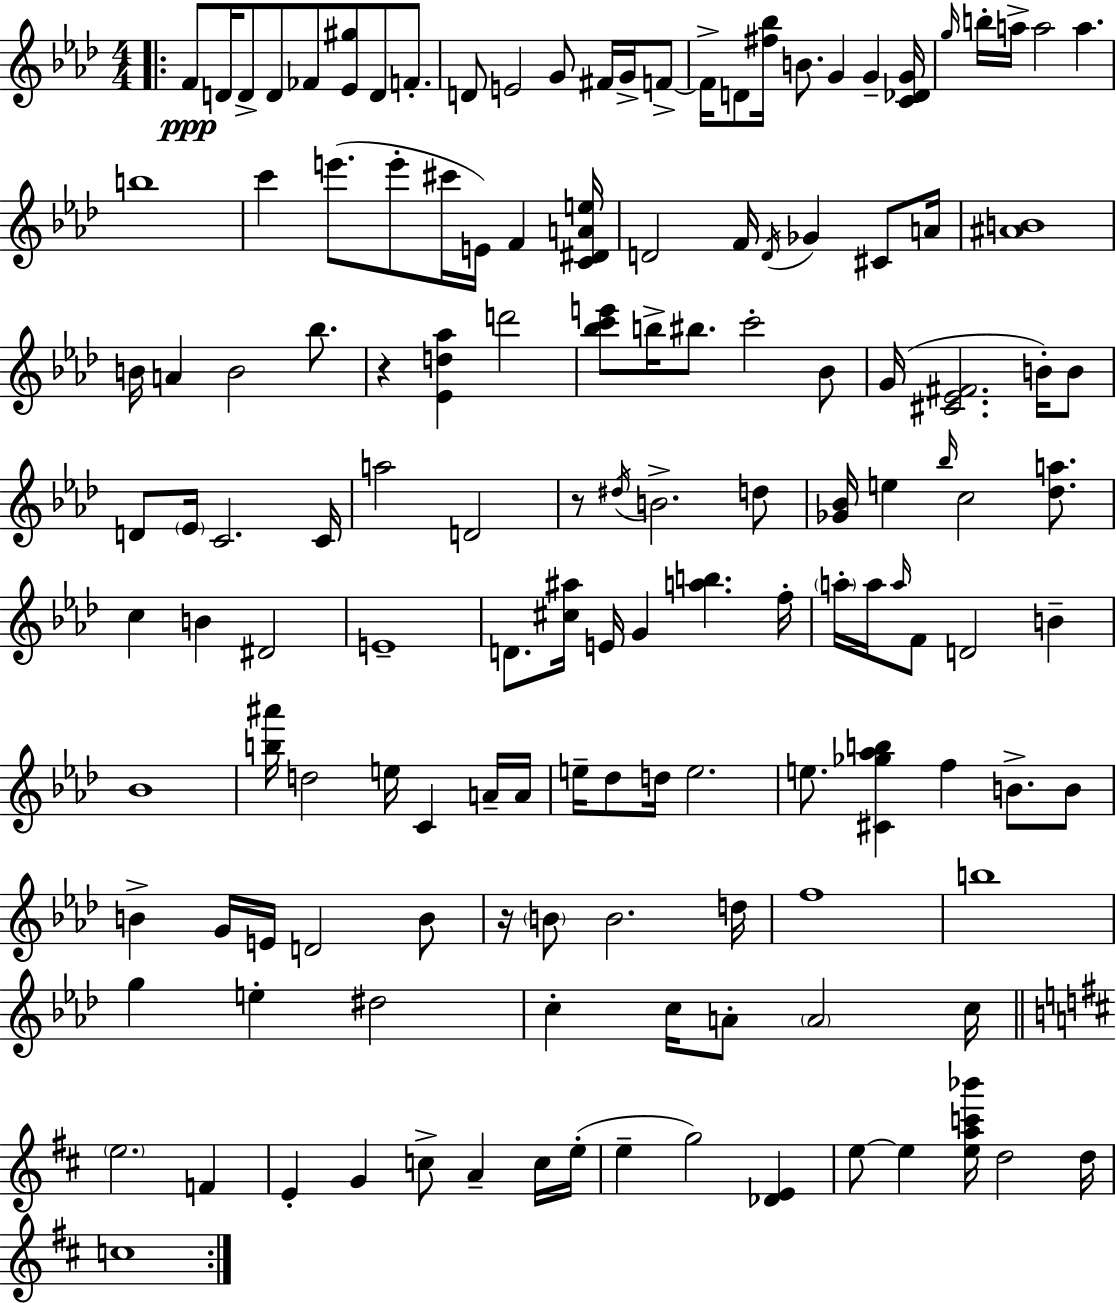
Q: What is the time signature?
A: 4/4